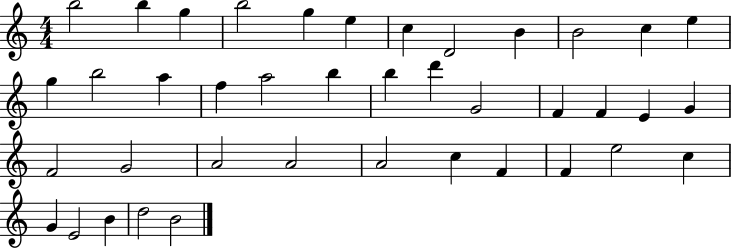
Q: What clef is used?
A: treble